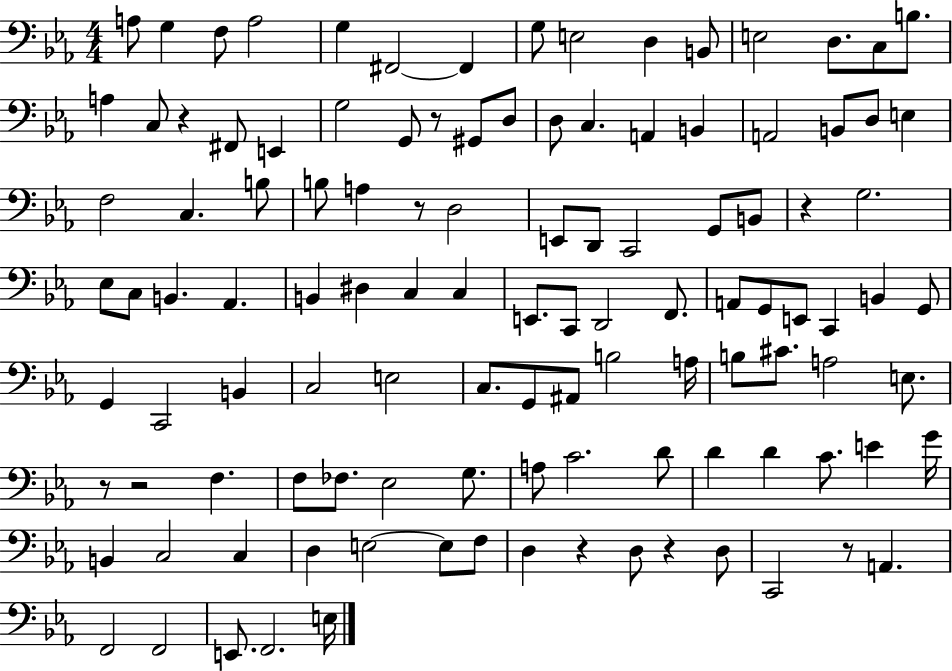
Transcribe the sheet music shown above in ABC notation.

X:1
T:
M:4/4
L:1/8
K:Eb clef=bass
=A, G,2 F, =A,4 | G,2 ^F,,4- ^F,,2 | G, =E,4 D,2 =B,, | =E,4 D,3/2 C, =B,3/2 |
=A,2 C, z2 ^F,, =E,,2 | G,4 G,, z ^G,, D, | D, C,3 =A,,2 =B,,2 | =A,,4 =B,, D, =E,2 |
F,4 C,3 =B, | =B, =A,2 z D,4 | =E,, D,, C,,4 G,, =B,, | z2 G,6 |
E, C, =B,,3 A,,3 | =B,,2 ^D,2 C,2 C,2 | =E,,3/2 C,, D,,4 F,,3/2 | =A,, G,, =E,, C,,2 =B,,2 G,, |
G,,2 C,,4 =B,,2 | C,4 =E,4 | C,3/2 G,, ^A,, =B,4 =A,/2 | =B, ^C3/2 =A,4 =E,3/2 |
z z4 F,3 | F, _F,3/2 E,4 G,3/2 | =A, C6 D | D2 D2 C3/2 =E2 G/2 |
=B,,2 C,4 C,2 | D,2 =E,4- =E, F, | D,2 z2 D, z2 D, | C,,4 z =A,,3 |
F,,4 F,,4 | =E,,3/2 F,,6 =E,/2 |]